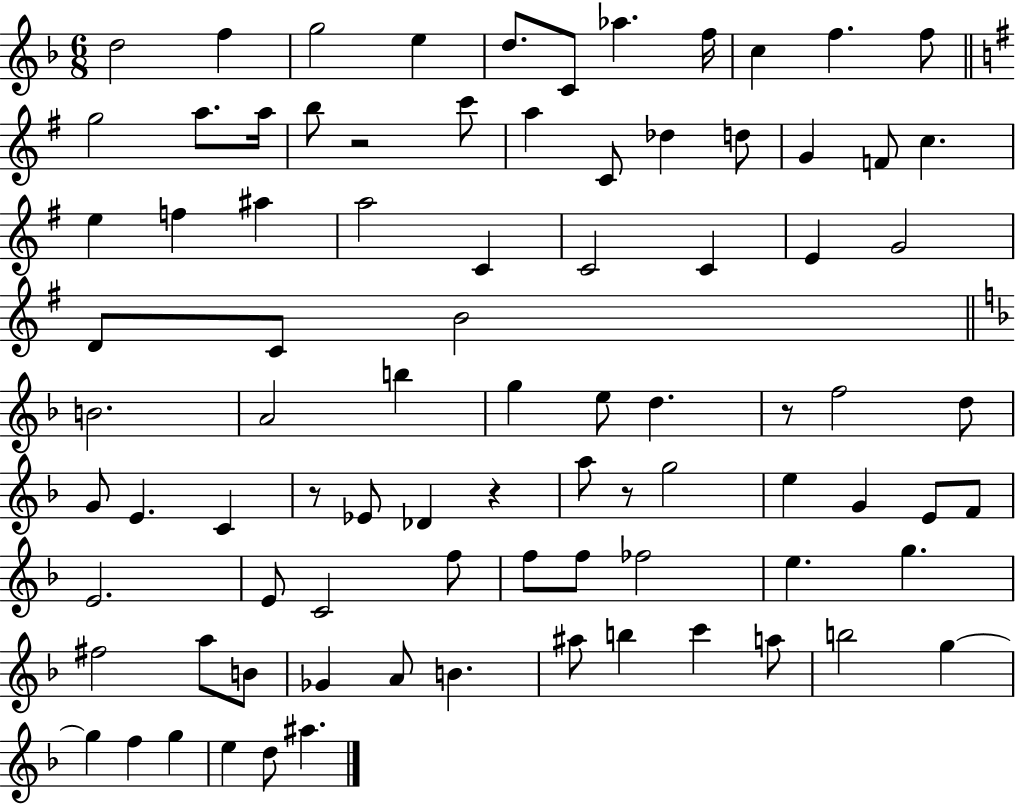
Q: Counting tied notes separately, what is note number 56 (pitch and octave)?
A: E4